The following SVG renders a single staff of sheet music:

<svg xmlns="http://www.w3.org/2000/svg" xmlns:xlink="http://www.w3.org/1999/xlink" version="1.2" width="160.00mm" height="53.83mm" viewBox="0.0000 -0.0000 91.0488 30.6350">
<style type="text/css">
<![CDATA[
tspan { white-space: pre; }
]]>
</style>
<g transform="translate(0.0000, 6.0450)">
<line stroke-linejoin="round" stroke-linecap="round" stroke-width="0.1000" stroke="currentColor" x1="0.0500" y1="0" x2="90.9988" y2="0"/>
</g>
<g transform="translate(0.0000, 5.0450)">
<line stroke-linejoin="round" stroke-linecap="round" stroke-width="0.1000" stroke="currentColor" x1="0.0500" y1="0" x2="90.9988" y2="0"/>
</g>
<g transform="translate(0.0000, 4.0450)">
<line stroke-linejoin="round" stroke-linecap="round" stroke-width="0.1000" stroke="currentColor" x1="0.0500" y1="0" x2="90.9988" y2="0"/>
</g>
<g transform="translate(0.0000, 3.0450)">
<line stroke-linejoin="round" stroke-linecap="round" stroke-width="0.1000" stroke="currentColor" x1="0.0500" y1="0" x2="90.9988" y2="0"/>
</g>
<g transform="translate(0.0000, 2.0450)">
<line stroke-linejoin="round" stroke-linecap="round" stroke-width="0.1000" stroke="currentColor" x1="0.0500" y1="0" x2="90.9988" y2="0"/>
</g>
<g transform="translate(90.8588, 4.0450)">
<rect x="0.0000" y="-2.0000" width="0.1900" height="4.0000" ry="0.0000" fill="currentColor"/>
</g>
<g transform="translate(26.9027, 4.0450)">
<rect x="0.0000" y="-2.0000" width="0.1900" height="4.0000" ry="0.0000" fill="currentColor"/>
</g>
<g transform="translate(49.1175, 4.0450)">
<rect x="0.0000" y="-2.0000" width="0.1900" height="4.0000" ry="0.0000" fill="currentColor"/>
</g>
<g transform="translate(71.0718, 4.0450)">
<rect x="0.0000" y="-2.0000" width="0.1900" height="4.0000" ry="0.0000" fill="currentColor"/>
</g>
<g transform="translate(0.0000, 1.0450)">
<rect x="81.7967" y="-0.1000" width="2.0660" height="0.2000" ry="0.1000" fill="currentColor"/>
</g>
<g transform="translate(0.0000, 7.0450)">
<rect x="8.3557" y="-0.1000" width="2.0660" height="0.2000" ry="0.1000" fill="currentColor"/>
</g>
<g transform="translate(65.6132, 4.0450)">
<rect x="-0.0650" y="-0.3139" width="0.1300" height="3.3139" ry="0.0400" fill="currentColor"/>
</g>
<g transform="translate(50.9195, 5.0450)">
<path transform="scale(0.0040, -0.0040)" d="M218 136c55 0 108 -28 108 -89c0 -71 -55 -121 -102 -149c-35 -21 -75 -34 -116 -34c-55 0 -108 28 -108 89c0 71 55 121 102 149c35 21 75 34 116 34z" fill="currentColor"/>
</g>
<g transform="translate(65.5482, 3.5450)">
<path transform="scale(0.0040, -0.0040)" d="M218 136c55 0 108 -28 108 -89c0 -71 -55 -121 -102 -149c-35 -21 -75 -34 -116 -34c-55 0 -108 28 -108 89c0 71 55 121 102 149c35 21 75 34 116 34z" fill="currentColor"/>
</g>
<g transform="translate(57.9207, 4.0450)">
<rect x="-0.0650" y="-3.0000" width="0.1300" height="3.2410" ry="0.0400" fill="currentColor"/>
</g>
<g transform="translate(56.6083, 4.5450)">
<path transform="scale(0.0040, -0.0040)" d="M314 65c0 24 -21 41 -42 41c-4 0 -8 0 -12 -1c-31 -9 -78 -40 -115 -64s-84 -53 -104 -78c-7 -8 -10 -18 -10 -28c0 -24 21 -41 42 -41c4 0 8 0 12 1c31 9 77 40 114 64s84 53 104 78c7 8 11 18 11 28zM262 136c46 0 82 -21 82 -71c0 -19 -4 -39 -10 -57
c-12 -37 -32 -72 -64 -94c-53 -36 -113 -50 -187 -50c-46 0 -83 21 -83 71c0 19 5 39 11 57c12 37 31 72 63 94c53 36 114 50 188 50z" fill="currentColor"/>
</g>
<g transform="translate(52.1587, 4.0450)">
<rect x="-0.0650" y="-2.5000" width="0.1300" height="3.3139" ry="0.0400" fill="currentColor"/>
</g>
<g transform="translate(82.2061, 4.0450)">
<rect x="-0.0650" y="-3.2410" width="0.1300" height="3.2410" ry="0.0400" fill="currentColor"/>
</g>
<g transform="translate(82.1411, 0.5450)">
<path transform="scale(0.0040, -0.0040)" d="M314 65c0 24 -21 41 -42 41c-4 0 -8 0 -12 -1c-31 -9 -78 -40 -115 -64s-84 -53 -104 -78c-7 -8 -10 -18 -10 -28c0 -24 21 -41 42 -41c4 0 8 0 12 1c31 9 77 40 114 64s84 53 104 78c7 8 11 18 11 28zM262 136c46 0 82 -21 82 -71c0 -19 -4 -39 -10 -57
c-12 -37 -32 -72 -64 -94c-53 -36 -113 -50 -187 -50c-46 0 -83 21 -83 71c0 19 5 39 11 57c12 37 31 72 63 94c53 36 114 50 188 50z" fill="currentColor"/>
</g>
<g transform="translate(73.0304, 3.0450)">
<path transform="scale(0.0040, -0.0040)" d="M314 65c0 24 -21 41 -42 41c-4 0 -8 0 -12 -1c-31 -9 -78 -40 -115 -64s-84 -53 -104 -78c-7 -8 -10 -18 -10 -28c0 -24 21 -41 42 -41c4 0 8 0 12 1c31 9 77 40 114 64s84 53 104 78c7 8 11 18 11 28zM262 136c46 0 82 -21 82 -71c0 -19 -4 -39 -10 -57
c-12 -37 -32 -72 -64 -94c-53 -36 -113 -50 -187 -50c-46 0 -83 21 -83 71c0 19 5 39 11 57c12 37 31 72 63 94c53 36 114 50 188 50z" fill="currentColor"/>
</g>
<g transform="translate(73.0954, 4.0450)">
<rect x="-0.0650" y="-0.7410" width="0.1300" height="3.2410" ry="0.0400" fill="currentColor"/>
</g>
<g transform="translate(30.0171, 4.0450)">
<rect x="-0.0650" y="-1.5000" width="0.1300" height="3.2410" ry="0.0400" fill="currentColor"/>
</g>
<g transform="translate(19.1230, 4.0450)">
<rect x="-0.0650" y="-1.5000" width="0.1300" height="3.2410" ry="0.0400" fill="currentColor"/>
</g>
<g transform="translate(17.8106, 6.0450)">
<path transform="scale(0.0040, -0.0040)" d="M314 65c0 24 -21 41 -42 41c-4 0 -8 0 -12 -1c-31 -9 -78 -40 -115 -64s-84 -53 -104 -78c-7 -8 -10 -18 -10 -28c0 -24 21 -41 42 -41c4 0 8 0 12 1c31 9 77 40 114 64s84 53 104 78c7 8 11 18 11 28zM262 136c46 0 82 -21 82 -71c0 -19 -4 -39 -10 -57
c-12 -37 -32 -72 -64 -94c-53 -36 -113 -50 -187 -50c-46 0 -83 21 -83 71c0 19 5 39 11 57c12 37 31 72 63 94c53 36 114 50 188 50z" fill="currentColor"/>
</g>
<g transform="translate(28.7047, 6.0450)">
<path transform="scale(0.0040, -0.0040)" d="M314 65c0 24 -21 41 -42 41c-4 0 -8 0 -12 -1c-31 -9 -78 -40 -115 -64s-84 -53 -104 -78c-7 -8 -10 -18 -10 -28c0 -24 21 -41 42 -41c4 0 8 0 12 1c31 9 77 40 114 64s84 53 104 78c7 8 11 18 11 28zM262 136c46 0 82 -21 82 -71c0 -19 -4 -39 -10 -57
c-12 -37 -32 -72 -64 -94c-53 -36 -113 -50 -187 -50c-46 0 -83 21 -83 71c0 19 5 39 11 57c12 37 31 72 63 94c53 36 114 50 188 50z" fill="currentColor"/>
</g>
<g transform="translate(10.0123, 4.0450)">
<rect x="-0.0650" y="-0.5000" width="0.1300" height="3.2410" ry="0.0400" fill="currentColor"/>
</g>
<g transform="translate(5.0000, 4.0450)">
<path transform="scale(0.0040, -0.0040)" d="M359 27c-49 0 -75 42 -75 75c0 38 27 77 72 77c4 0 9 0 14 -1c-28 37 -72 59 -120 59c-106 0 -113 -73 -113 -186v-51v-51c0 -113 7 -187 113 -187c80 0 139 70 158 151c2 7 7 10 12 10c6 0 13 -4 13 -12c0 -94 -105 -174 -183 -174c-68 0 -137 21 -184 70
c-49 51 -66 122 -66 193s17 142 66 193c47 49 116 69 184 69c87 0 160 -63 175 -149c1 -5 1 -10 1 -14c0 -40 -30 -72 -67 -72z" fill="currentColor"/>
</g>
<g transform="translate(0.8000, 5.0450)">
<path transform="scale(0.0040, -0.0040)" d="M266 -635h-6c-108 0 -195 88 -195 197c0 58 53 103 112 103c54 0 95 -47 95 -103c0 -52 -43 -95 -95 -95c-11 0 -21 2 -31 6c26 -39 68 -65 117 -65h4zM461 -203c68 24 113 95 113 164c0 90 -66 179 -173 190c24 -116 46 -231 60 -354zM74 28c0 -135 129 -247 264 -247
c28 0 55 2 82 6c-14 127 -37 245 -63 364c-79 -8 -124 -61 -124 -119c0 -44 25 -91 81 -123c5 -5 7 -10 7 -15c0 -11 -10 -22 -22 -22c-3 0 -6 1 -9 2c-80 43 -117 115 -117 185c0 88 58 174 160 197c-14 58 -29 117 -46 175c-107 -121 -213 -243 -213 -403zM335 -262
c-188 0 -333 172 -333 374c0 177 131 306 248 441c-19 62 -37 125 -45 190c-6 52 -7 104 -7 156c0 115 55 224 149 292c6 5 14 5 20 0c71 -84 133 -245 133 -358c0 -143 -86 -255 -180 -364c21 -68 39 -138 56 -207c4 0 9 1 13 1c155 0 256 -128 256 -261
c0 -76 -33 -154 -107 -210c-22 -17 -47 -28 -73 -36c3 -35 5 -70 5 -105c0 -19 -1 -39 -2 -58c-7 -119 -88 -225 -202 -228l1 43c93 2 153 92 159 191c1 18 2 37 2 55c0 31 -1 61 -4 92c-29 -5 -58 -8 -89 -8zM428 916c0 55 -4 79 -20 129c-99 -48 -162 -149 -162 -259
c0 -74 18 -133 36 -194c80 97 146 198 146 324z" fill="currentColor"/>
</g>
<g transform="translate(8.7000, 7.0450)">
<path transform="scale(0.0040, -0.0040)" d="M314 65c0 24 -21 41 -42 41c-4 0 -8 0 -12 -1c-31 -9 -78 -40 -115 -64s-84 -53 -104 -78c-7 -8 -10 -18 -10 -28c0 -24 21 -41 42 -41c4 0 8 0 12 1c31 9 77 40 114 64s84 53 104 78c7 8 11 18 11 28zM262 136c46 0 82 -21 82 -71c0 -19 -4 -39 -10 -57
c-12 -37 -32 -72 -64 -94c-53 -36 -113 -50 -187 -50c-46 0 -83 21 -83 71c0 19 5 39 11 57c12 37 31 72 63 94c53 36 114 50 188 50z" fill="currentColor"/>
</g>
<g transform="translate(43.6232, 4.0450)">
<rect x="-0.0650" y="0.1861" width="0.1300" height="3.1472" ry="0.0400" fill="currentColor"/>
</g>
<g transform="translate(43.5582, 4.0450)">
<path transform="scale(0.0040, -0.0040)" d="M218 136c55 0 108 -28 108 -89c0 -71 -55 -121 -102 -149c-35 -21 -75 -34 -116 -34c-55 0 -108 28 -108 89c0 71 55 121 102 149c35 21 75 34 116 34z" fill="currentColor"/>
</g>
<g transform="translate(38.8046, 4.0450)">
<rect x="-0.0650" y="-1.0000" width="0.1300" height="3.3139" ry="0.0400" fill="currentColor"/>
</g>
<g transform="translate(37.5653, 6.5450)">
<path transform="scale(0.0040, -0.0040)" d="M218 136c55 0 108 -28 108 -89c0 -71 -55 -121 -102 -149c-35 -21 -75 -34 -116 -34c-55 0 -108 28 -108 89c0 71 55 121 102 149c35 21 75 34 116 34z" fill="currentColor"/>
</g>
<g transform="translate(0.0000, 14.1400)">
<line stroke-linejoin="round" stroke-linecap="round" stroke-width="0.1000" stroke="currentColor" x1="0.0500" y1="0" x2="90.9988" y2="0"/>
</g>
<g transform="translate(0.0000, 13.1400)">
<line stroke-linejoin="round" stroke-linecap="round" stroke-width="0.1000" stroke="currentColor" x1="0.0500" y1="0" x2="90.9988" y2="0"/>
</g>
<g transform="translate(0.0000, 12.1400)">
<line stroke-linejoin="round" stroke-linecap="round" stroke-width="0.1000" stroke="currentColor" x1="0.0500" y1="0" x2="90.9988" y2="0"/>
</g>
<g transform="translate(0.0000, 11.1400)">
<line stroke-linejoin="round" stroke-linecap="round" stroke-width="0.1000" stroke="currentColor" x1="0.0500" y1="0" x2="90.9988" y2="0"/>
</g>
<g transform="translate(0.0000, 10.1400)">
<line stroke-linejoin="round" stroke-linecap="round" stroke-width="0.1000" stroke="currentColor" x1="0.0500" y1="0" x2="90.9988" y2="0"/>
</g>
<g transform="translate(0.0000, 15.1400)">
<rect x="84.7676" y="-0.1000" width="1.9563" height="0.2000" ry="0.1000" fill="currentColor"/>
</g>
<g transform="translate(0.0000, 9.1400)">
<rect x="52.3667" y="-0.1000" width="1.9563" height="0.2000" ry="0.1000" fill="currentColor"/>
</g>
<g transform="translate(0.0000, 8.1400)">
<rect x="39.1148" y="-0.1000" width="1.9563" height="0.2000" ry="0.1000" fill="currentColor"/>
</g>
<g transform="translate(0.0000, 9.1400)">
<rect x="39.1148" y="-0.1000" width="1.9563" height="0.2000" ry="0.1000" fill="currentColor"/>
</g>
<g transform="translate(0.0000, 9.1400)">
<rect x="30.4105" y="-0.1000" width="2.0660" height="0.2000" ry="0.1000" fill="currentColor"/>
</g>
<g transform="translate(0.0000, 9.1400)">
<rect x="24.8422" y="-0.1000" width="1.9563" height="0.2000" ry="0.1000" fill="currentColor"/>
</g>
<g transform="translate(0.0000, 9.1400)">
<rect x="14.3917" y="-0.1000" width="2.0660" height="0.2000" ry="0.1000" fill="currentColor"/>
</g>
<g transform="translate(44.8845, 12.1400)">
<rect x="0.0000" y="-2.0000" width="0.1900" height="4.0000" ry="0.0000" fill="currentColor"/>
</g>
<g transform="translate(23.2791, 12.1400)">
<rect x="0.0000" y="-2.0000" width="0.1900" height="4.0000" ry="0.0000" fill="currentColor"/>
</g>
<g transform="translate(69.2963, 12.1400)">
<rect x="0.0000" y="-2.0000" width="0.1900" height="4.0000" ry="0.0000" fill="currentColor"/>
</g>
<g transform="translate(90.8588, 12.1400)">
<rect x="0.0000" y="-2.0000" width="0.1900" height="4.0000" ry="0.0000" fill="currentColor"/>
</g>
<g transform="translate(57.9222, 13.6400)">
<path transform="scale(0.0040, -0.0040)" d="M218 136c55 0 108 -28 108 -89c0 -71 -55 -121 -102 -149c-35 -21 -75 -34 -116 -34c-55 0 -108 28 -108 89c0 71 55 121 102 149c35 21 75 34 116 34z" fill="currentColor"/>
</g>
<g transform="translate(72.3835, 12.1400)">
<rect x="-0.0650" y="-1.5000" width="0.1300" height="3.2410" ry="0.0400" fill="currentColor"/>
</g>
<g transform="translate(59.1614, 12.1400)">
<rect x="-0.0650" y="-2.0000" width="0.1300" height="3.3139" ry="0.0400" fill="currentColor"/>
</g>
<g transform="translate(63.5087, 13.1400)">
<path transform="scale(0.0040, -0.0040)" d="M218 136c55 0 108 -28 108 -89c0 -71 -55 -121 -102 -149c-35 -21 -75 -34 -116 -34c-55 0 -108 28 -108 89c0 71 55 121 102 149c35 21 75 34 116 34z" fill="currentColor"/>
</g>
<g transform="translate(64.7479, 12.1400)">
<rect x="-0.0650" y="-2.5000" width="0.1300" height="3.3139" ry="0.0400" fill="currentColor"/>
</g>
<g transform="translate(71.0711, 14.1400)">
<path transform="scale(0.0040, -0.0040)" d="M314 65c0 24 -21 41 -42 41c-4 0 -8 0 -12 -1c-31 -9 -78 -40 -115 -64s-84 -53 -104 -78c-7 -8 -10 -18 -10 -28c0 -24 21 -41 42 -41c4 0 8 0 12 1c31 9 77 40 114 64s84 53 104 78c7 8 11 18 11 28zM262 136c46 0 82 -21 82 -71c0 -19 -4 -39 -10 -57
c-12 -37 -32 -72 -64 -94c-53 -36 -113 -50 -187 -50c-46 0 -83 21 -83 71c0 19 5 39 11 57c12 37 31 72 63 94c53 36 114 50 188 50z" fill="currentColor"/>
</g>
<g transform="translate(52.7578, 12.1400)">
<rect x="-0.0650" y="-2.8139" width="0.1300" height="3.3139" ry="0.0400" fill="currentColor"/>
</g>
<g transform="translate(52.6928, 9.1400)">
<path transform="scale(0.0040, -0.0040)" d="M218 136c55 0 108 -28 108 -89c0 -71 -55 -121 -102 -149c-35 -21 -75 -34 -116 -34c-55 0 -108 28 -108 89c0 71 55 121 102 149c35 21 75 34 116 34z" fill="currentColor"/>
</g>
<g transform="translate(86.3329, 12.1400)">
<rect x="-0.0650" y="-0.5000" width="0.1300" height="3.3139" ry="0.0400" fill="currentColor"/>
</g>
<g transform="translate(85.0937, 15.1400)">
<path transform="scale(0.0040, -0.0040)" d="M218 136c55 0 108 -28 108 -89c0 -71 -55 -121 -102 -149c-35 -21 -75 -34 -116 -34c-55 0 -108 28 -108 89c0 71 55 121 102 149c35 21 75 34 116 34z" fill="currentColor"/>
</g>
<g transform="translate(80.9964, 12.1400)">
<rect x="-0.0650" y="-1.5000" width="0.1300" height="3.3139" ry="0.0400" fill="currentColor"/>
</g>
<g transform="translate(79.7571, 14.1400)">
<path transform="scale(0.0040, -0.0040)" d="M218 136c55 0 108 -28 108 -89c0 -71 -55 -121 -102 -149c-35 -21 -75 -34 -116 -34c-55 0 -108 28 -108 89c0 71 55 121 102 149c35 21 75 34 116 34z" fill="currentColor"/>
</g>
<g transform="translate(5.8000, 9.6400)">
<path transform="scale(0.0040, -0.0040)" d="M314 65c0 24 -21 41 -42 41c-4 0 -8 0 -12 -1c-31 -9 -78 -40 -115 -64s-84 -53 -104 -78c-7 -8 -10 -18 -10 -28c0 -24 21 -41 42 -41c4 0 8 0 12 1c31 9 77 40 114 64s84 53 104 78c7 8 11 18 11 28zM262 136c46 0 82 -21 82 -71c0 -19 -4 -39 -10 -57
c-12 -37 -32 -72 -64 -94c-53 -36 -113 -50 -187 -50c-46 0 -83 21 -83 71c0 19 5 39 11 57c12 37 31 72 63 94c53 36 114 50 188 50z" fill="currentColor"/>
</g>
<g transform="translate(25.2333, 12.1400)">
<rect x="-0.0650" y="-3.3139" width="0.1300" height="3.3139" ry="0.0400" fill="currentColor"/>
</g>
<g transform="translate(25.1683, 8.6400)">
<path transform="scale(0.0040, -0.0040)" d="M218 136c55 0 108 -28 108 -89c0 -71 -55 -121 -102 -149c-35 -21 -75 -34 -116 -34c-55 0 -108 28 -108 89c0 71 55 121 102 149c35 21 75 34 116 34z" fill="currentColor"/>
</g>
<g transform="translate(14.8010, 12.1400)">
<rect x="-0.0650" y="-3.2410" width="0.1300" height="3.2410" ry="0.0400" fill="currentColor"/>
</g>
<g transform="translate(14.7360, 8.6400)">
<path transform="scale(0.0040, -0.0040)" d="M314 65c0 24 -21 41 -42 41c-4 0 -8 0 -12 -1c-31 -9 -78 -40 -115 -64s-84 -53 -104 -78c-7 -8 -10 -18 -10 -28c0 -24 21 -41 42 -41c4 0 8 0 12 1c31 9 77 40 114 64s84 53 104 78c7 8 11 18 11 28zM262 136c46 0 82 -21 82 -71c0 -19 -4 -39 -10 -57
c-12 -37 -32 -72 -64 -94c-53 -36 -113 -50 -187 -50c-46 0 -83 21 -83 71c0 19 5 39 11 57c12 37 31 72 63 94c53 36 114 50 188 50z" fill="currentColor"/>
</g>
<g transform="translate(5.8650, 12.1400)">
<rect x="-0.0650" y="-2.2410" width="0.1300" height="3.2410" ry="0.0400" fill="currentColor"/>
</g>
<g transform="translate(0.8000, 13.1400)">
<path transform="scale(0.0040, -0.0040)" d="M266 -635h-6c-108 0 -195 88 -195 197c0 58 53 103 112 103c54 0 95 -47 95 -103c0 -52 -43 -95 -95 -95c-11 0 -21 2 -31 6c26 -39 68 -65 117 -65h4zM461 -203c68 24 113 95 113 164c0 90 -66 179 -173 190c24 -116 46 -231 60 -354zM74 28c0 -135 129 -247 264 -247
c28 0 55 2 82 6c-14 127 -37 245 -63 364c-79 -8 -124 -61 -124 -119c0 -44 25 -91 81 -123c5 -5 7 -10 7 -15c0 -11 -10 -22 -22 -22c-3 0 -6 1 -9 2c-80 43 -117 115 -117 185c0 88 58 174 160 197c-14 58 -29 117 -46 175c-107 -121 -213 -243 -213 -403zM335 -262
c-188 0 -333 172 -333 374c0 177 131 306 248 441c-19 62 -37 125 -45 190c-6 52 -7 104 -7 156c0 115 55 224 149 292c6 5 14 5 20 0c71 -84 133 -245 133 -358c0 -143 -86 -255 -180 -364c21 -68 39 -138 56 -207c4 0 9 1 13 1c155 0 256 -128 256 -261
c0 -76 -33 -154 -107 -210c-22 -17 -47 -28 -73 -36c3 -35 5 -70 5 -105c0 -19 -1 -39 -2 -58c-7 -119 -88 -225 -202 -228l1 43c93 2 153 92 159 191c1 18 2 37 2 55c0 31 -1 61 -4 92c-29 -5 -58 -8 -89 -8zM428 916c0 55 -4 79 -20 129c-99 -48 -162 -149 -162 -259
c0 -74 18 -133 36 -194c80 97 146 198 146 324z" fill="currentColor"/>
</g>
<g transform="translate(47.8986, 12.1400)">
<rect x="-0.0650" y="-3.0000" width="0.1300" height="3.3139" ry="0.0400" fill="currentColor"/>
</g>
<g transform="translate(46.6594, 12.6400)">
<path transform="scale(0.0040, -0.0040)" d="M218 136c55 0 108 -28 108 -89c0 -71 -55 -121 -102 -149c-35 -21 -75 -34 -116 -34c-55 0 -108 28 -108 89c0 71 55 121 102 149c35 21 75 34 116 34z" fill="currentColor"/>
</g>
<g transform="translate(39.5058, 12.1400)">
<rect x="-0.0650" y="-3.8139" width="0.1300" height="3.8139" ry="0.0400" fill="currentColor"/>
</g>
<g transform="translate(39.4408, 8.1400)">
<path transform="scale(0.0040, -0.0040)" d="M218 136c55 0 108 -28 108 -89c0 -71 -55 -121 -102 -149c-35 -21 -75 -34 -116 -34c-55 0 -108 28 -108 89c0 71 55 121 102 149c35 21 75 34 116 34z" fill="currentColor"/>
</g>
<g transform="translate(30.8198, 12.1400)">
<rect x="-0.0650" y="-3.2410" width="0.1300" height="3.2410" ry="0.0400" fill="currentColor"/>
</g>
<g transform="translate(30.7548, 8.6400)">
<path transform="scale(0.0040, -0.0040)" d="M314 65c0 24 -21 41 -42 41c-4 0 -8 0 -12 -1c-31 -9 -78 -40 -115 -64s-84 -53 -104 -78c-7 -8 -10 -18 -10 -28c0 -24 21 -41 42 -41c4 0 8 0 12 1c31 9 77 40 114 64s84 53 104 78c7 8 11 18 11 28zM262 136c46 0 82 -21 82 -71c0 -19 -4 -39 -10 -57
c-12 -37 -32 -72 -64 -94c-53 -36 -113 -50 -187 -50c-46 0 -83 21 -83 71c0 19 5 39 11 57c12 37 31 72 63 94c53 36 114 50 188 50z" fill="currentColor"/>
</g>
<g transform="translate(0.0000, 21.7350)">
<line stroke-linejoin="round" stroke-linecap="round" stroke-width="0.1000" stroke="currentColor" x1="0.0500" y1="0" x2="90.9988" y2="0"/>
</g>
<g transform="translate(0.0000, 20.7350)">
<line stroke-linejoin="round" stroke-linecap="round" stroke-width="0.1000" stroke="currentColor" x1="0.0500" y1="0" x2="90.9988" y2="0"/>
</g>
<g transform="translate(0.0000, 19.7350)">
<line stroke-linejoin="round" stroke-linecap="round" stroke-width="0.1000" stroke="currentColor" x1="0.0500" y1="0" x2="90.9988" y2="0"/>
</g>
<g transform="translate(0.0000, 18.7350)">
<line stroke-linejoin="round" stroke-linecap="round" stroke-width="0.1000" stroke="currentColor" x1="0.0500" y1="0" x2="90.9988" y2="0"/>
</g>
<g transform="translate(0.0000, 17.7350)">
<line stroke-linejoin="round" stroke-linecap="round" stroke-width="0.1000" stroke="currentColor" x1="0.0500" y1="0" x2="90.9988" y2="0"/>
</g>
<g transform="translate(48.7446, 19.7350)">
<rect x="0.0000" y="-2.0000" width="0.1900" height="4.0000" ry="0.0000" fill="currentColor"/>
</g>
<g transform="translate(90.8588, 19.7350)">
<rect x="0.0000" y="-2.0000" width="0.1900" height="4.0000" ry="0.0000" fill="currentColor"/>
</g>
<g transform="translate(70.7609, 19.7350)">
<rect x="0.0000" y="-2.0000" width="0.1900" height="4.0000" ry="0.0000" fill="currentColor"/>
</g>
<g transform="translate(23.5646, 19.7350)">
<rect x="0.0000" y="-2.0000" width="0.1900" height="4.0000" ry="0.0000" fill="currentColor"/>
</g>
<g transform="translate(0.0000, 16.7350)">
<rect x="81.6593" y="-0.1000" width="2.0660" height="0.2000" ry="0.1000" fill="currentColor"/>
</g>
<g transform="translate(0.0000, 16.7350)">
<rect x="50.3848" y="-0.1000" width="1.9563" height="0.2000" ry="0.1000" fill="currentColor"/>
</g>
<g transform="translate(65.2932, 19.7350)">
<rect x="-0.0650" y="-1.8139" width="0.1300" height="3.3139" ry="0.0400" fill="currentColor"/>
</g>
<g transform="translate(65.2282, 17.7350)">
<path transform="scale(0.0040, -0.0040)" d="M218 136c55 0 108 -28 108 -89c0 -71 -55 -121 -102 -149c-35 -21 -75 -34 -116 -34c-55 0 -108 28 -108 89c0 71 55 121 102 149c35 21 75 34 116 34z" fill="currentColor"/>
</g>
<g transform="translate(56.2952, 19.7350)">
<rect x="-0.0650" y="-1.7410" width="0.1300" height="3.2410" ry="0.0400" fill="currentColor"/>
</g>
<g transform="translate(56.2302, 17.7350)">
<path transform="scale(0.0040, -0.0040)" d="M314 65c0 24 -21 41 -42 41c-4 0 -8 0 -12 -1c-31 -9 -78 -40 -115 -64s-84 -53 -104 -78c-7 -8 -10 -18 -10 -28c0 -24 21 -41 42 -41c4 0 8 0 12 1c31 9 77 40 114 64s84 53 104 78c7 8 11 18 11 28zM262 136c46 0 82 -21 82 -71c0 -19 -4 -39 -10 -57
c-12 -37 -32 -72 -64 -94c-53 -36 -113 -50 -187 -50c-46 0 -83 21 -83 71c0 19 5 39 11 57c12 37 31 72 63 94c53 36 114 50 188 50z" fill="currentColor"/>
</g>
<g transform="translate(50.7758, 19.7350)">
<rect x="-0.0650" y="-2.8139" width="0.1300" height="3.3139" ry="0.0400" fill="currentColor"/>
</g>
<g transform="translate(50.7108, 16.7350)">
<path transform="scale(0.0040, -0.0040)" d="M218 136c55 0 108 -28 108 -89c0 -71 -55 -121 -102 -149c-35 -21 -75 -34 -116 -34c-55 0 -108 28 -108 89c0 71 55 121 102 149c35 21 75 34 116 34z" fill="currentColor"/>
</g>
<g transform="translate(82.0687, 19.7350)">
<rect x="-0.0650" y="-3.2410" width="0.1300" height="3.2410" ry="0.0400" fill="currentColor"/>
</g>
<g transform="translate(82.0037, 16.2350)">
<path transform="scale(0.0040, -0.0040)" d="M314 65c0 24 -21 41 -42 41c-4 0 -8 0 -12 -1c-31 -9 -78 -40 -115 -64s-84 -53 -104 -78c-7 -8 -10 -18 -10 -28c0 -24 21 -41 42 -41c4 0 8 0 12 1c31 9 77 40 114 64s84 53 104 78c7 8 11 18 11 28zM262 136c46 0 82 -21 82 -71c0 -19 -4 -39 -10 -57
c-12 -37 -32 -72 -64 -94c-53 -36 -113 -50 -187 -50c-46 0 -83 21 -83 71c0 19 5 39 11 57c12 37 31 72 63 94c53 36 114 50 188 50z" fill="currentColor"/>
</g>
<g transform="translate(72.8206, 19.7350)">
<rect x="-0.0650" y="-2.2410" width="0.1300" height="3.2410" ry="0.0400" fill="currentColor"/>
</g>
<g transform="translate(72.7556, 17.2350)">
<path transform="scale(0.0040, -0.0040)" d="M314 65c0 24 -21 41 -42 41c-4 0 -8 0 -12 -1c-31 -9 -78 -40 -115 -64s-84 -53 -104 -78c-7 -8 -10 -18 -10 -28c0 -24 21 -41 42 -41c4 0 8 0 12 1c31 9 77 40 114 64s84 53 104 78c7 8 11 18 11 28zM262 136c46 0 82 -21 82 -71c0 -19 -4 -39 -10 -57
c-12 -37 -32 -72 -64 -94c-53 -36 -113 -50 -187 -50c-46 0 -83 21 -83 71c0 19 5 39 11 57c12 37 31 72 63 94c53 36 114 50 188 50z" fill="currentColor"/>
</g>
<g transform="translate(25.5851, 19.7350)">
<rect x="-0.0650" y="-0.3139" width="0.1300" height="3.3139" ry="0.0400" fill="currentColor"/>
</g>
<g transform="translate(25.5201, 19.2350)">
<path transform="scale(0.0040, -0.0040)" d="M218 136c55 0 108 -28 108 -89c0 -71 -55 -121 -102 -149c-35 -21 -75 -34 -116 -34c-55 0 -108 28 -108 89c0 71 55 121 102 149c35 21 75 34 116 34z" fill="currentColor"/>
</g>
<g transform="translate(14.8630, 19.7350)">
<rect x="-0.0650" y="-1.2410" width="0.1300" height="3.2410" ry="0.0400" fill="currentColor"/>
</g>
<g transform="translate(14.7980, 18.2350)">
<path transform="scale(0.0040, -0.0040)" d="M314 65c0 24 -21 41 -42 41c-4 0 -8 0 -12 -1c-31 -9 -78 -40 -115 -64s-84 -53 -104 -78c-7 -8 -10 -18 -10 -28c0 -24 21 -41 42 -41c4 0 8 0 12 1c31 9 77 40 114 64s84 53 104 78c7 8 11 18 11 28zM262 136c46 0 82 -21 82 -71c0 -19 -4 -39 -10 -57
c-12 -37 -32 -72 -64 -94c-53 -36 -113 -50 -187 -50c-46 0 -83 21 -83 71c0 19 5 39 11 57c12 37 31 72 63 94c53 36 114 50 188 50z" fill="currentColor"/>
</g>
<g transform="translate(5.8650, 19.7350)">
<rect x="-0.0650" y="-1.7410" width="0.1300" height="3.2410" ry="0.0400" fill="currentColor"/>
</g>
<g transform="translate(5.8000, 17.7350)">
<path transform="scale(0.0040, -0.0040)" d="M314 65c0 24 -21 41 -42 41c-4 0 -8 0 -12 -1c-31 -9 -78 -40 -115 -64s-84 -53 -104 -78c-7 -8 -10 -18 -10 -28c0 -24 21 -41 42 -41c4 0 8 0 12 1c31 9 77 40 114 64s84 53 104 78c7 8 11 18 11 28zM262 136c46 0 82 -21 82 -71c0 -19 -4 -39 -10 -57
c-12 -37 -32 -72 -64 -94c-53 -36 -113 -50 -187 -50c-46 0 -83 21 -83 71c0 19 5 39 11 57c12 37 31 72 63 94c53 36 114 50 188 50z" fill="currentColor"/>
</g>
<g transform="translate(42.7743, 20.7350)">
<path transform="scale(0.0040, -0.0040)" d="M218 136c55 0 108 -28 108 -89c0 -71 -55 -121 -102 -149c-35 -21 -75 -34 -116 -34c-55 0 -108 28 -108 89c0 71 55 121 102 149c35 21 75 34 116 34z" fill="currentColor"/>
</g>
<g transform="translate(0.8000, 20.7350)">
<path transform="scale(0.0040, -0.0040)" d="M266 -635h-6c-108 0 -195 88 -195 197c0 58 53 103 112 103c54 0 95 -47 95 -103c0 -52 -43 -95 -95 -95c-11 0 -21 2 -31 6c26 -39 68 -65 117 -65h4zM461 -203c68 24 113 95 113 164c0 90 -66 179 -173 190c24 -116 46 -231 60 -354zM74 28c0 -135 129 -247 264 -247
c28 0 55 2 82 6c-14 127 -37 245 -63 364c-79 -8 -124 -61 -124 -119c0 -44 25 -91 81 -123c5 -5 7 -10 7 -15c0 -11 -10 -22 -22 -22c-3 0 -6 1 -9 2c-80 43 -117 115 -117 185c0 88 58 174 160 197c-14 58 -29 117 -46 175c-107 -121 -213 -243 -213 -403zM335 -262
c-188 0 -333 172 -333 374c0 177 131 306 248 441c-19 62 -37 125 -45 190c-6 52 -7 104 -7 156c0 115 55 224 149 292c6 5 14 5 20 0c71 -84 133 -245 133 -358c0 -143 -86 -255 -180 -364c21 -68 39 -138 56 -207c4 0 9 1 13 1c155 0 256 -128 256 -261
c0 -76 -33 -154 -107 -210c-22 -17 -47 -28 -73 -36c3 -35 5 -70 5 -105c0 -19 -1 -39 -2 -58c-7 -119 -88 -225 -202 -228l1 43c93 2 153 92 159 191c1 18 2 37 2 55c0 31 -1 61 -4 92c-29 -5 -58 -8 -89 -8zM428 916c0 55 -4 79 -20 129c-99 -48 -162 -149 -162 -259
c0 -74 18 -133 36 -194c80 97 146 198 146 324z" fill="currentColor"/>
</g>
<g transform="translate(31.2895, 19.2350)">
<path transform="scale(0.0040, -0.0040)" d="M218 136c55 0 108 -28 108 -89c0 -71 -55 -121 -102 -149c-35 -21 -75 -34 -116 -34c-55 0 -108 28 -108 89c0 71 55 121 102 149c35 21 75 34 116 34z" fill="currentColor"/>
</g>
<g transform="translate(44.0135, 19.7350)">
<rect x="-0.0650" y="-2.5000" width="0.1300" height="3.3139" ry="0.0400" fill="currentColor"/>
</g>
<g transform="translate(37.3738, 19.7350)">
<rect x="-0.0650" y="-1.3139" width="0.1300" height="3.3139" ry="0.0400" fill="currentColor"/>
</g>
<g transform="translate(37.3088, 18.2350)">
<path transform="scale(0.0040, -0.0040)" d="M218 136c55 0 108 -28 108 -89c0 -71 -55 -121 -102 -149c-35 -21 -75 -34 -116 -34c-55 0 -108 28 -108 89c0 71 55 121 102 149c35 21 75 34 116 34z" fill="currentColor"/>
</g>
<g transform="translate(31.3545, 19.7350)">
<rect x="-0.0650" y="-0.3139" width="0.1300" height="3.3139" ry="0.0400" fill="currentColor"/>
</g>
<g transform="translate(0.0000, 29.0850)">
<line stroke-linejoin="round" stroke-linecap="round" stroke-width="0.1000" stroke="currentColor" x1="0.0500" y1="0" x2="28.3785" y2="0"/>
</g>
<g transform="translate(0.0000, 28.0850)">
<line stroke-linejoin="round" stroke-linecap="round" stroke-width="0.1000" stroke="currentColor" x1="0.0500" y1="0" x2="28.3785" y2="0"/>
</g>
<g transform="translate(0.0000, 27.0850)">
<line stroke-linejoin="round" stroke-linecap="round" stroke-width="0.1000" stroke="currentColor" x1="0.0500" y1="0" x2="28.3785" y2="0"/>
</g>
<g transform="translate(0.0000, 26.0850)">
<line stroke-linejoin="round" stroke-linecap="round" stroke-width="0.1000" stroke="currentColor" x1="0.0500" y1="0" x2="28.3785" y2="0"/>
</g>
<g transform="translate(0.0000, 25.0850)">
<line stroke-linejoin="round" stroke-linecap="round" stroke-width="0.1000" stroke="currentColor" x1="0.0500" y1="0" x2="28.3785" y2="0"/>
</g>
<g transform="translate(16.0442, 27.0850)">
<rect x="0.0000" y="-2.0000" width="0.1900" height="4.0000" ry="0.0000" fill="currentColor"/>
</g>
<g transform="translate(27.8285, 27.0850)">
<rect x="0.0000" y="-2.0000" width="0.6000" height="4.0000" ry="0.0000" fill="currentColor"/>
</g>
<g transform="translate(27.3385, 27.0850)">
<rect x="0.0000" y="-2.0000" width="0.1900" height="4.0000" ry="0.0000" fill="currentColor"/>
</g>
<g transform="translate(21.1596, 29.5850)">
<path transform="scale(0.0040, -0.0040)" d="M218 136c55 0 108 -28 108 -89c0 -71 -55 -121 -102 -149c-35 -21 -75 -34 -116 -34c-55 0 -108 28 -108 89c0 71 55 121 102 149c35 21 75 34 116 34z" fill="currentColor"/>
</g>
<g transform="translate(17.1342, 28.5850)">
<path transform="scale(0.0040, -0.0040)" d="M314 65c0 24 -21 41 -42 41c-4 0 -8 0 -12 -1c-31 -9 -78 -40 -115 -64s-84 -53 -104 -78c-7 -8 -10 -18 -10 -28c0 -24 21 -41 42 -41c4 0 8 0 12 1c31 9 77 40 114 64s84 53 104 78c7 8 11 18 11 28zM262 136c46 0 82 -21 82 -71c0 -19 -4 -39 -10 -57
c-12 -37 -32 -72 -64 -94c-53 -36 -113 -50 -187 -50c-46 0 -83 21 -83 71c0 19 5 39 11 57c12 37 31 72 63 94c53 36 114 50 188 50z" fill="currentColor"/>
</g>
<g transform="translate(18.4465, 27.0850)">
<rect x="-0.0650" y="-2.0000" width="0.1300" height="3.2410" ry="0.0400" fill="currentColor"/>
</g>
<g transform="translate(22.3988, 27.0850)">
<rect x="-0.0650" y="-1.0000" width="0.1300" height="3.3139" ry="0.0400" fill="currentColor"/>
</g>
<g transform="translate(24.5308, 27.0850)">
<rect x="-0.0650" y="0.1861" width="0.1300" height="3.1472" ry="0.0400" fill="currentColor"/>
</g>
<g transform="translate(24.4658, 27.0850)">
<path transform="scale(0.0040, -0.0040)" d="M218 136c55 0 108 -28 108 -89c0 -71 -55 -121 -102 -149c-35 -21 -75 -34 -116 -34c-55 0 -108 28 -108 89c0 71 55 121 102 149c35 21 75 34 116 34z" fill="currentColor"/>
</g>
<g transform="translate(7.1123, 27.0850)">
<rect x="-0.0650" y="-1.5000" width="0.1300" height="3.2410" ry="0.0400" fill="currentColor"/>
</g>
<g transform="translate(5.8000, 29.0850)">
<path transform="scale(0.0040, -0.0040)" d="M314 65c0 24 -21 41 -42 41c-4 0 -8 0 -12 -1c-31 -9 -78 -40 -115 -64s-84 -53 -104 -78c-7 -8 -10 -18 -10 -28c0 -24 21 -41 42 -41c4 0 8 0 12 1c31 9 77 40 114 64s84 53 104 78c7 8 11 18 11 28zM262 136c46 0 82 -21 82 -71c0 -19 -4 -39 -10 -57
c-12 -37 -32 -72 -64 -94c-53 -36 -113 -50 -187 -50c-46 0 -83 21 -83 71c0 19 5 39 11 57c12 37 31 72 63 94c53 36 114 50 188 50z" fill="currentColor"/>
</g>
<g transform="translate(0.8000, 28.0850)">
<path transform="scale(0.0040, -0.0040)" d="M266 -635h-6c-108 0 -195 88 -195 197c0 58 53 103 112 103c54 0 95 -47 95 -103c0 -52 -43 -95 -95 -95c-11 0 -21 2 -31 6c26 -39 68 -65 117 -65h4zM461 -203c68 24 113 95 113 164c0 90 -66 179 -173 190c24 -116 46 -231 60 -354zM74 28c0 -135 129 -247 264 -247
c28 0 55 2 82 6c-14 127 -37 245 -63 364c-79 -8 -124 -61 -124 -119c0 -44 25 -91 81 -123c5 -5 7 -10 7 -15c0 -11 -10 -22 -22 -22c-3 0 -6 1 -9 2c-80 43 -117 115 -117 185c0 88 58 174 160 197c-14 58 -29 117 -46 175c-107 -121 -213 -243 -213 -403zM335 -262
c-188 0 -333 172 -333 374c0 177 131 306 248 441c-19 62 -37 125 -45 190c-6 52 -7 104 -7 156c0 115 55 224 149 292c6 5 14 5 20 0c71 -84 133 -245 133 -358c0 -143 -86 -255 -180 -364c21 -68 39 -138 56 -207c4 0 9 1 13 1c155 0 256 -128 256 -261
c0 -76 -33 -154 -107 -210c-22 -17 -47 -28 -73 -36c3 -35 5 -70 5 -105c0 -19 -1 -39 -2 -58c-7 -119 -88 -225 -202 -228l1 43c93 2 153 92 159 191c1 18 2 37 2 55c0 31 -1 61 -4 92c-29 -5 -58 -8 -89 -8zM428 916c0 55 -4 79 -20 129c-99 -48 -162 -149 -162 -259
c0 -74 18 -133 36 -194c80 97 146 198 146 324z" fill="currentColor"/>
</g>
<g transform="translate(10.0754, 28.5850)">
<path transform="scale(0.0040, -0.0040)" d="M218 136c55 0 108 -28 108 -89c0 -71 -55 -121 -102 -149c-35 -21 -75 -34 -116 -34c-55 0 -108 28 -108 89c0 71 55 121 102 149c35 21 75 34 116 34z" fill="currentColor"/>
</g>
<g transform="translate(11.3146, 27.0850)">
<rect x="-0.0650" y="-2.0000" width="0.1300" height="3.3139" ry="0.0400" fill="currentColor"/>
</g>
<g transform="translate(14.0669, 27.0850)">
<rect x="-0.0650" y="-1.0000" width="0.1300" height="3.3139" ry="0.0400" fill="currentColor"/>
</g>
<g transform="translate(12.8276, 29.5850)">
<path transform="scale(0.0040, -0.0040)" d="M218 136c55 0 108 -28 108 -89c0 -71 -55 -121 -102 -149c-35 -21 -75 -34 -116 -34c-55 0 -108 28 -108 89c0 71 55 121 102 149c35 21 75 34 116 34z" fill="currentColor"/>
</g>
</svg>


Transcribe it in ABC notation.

X:1
T:
M:C
L:1/8
K:C
C4 E4 | E4 D2 B2 | G2 A4 c2 | d4 b4 |
g4 b4 | b2 b4 c'2 | A2 a2 F2 G2 | E4 E2 C2 |
f4 e4 | c2 c2 e2 G2 | a2 f4 f2 | g4 b4 |
E4 F2 D2 | F4 D2 B2 |]